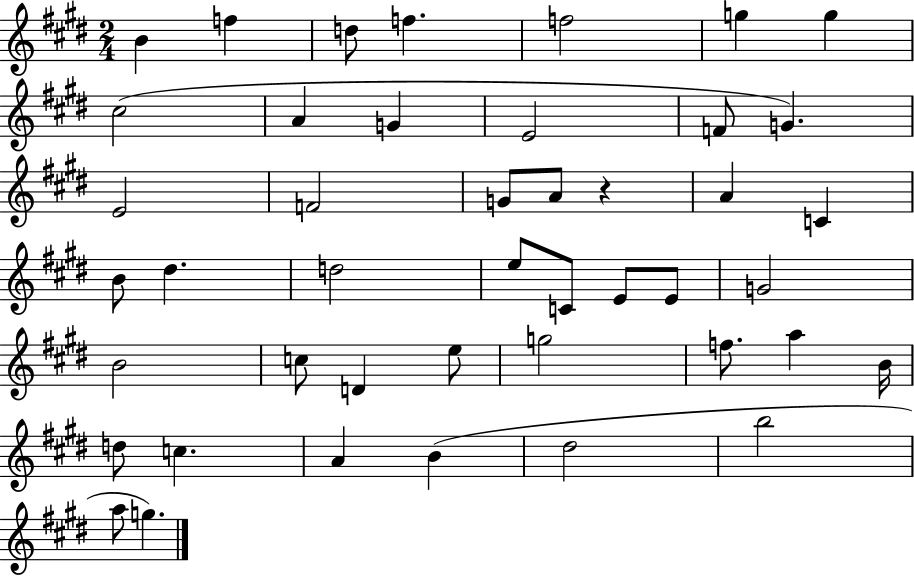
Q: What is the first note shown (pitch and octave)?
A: B4